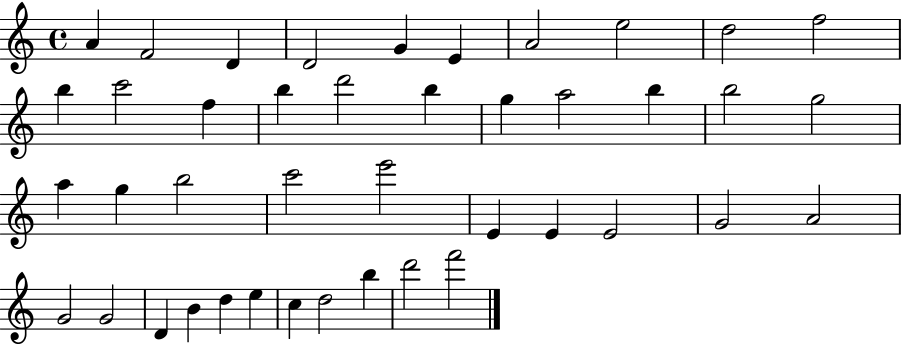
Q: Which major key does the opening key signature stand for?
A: C major